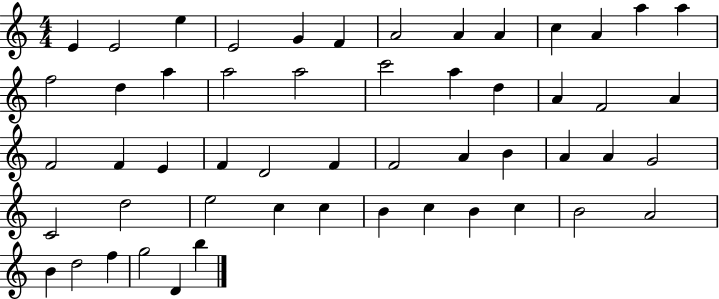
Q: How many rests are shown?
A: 0